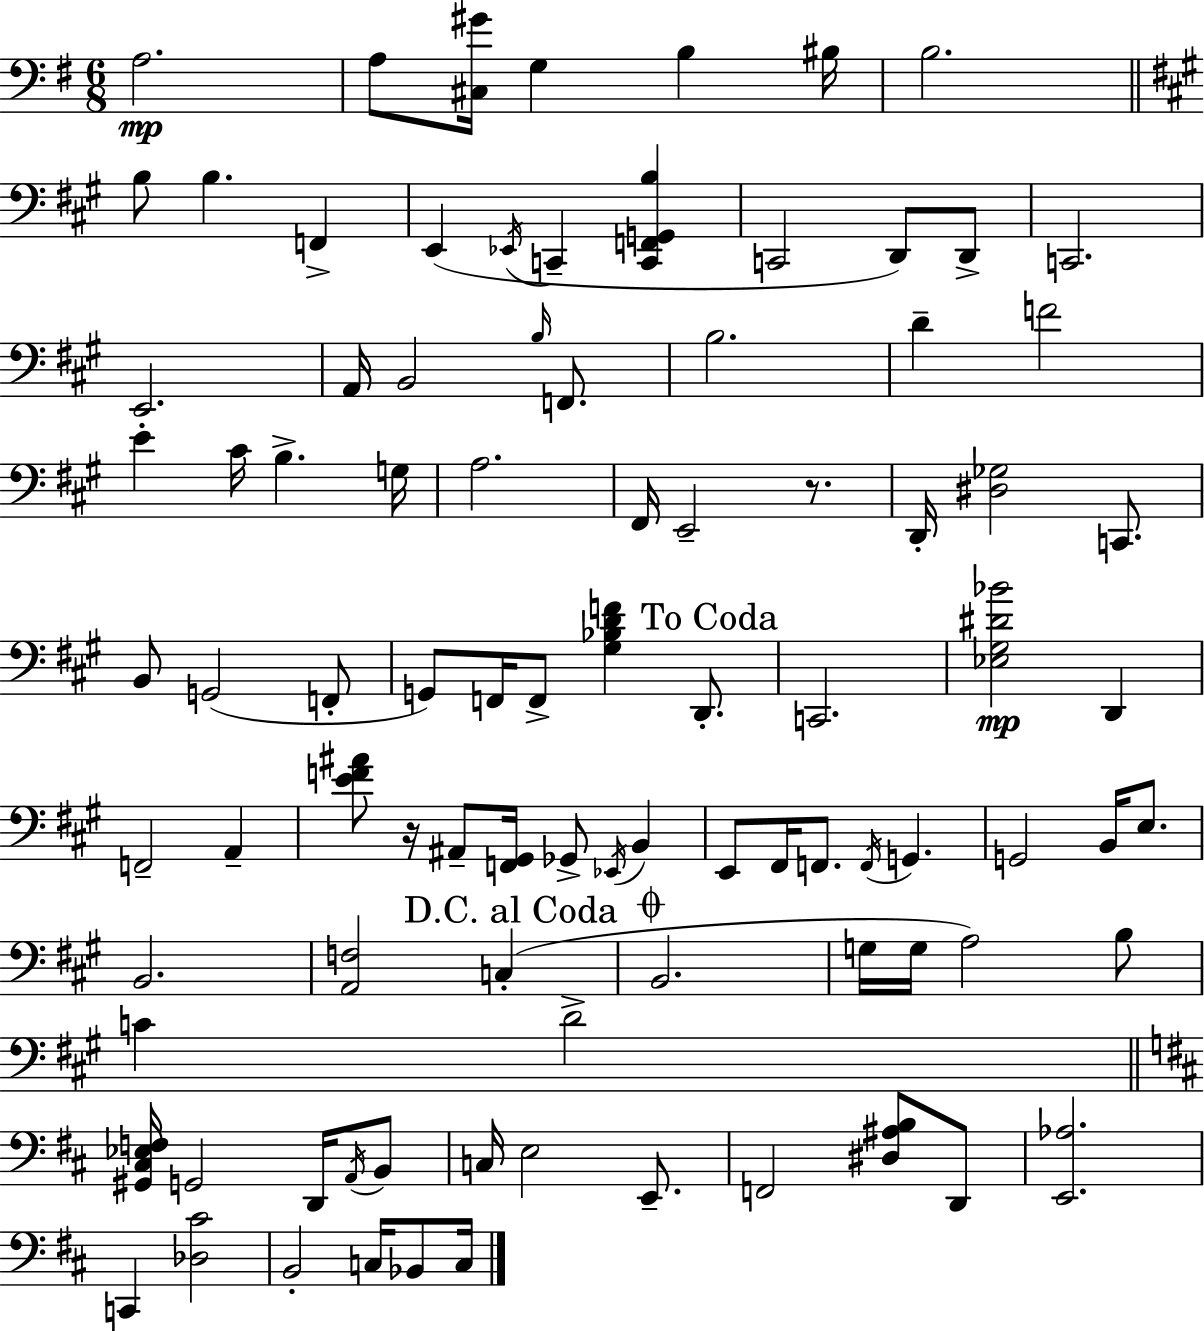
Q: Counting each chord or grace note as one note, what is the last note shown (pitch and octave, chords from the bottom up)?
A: C3